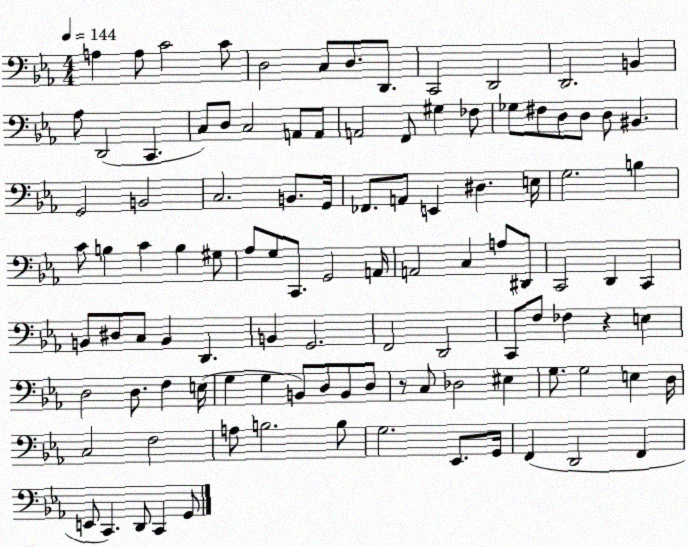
X:1
T:
M:4/4
L:1/8
Q:1/4=144
K:Eb clef=bass
=A,2 =A, C4 C | D,4 C, D,3/2 D,,3/2 | C,,4 D,,4 | D,,6 =B,,2 |
A, (D,,4 C,,3 | C,) D, C,4 =A,, =A,, | =A,,4 F,, ^G,2 _F, | _G, ^F, D, D, D, ^B,,3 |
G,,4 =B,,4 | C,6 =B,,3/2 G,,/2 | _F,,3/2 =A,, =E,,2 ^D,3 =E,/2 | G,6 =B,2 |
C =B,2 C2 =B,2 ^G, | A, G, C,,3/2 G,,4 =A,,/2 | =A,,4 C,2 =A, ^D,, | C,,4 D,,2 C,,2 |
=B,, ^D, C, =B,,2 =D,,3 | =B,,2 G,,6 | F,,4 D,,4 | C,, F, _F,2 z2 =E,2 |
D,4 D,3/2 F,2 (=E,/2 | G,2 G,2 =B,,) D, =B,, D, | z C, _D,4 ^E,2 | G,3/2 G,4 =E,2 D,/2 |
C,4 F,4 | =A, =B,6 =B, | G,6 E,,3/2 G,,/2 | (F,,2 D,,4 F,,2 |
=E,, C,,3) D,, C,,2 G,, |]